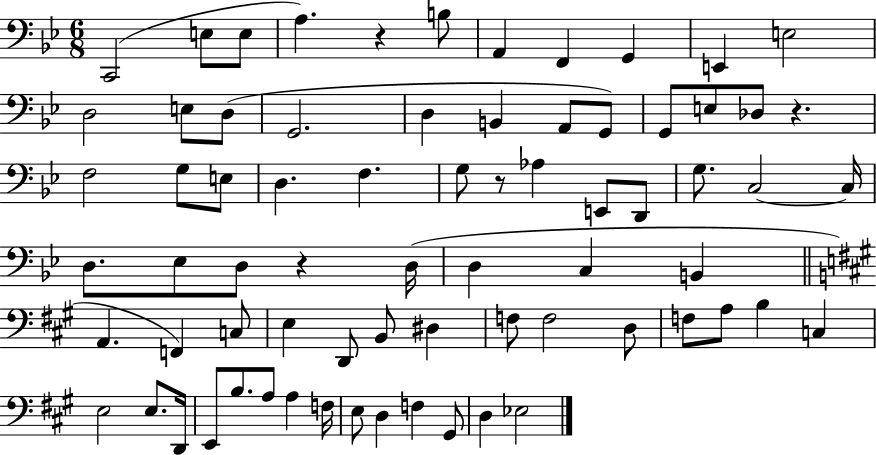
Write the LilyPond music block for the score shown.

{
  \clef bass
  \numericTimeSignature
  \time 6/8
  \key bes \major
  c,2( e8 e8 | a4.) r4 b8 | a,4 f,4 g,4 | e,4 e2 | \break d2 e8 d8( | g,2. | d4 b,4 a,8 g,8) | g,8 e8 des8 r4. | \break f2 g8 e8 | d4. f4. | g8 r8 aes4 e,8 d,8 | g8. c2~ c16 | \break d8. ees8 d8 r4 d16( | d4 c4 b,4 | \bar "||" \break \key a \major a,4. f,4) c8 | e4 d,8 b,8 dis4 | f8 f2 d8 | f8 a8 b4 c4 | \break e2 e8. d,16 | e,8 b8. a8 a4 f16 | e8 d4 f4 gis,8 | d4 ees2 | \break \bar "|."
}